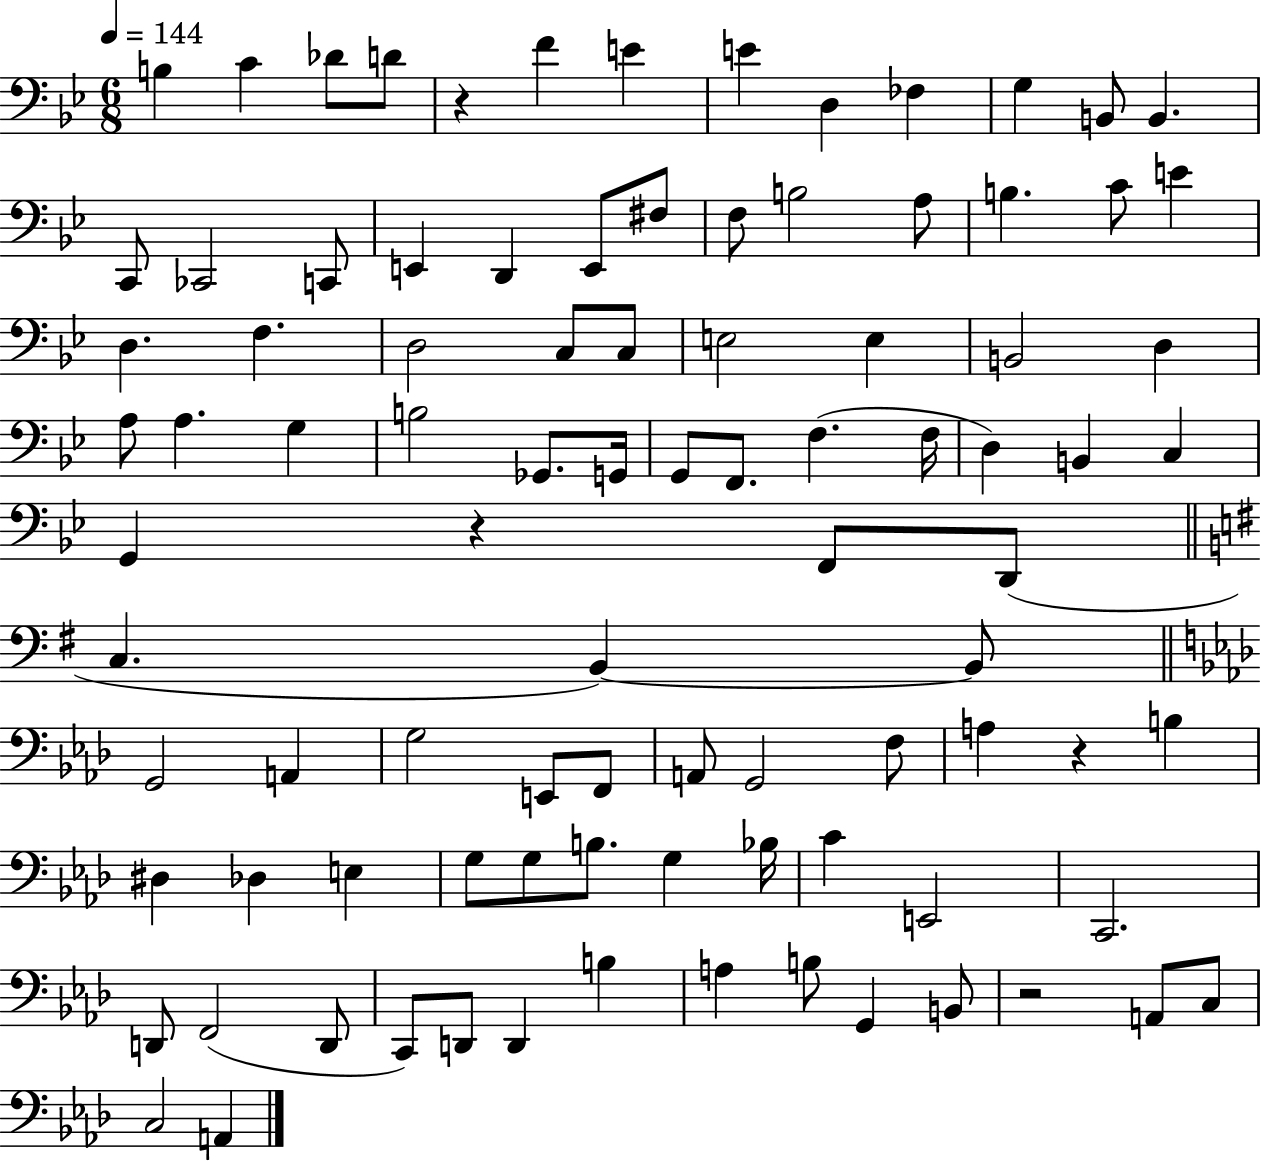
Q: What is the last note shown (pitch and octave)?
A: A2